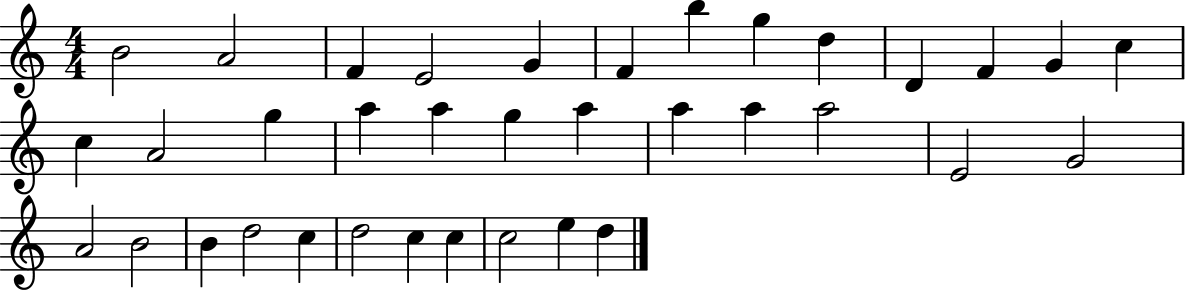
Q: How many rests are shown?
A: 0